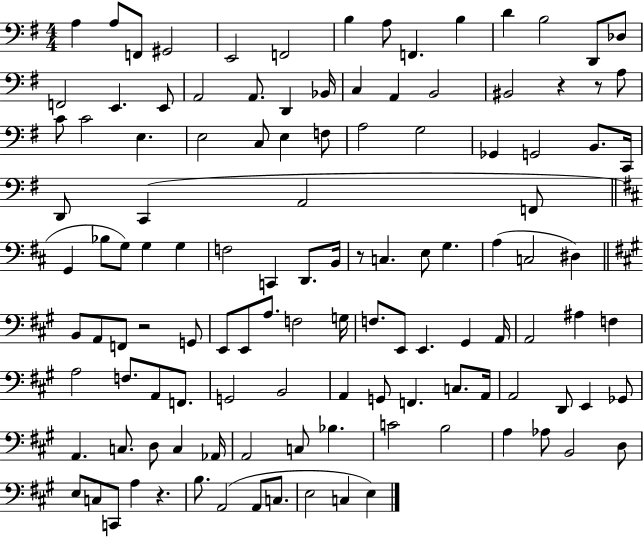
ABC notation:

X:1
T:
M:4/4
L:1/8
K:G clef=bass
A,2 A, =F,, ^G,,4 | E,,4 =F,,4 | B,2 A, =F,,3 B,2 | D2 B,4 D,, _D, |
=F,,4 E,,3 E,, | A,,4 A,,3/2 D,,2 _B,,/2 | C,2 A,,2 B,,4 | ^B,,4 z2 z A, |
C C4 E,3 | E,4 C, E,2 =F, | A,4 G,4 | _G,,2 =G,,4 B,,3/2 C,,/2 |
D,, (C,,2 A,,4 =F,, ||
K:Bm clef=bass
G,,2 _B, G,) G,2 G,2 | =F,4 =C,,2 D,,3/2 B,,/2 | z =C,3 E, G,3 | (A,2 =C,4 ^D,2) ||
K:A clef=bass
B,, A,, =F,, z4 =G,, | E,, E,, A,3/2 =F,4 =G,/2 | =F,3/2 E,, E,,3 G,,2 A,,/2 | A,,4 ^A,2 =F,2 |
A,4 =F,3/2 A,, =F,,3/2 | =G,,4 B,,4 | A,,2 =G,, =F,,3 =C,3/2 A,,/2 | A,,4 D,, E,,2 _G,, |
A,,3 =C,3/2 D, =C,2 _A,,/2 | A,,4 =C, _B,3 | =C4 B,4 | A,2 _A, B,,4 D, |
E, =C, =C,, A,2 z3 | B,3/2 (A,,4 A,, =C,3/2 | E,4 =C,2 E,2) |]